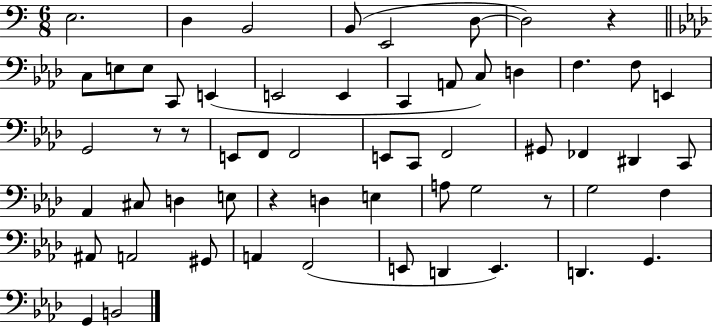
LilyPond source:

{
  \clef bass
  \numericTimeSignature
  \time 6/8
  \key c \major
  e2. | d4 b,2 | b,8( e,2 d8~ | d2) r4 | \break \bar "||" \break \key aes \major c8 e8 e8 c,8 e,4( | e,2 e,4 | c,4 a,8 c8) d4 | f4. f8 e,4 | \break g,2 r8 r8 | e,8 f,8 f,2 | e,8 c,8 f,2 | gis,8 fes,4 dis,4 c,8 | \break aes,4 cis8 d4 e8 | r4 d4 e4 | a8 g2 r8 | g2 f4 | \break ais,8 a,2 gis,8 | a,4 f,2( | e,8 d,4 e,4.) | d,4. g,4. | \break g,4 b,2 | \bar "|."
}